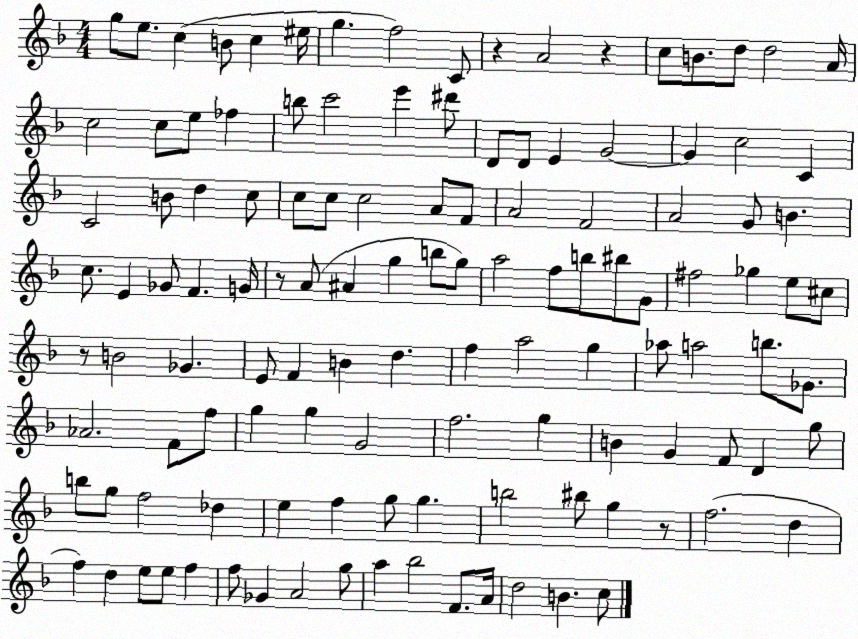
X:1
T:
M:4/4
L:1/8
K:F
g e3/2 (c2 =B c2 ^e/2 | g3 f4) C | z2 A4 z2 | c =B3/2 d d4 A/2 |
c4 c e _f2 | =b c'4 e'2 ^d' | D D E2 G4- | G2 c4 C2 |
C4 =B d2 c | c c c4 A F | A4 F4 | A4 G =B3 |
c3/2 E2 _G F3 =G/2 | z (A ^A2 g2 =b g) | a4 f =b ^b G | ^f4 _g2 e ^c |
z =B4 _G3 | E F2 =B2 d3 | f2 a4 g2 | _a =a4 =b3/2 _G3/2 |
_A6 F f | g2 g2 G4 | f6 g2 | =B2 G2 F D2 g |
=b g f4 _d2 | e2 f2 g g3 | =b4 ^b g2 z | (f6 d2 |
f2) d2 e e f2 | f _G2 A4 =g | a2 b4 F3/2 A/2 | d4 =B3 c |]